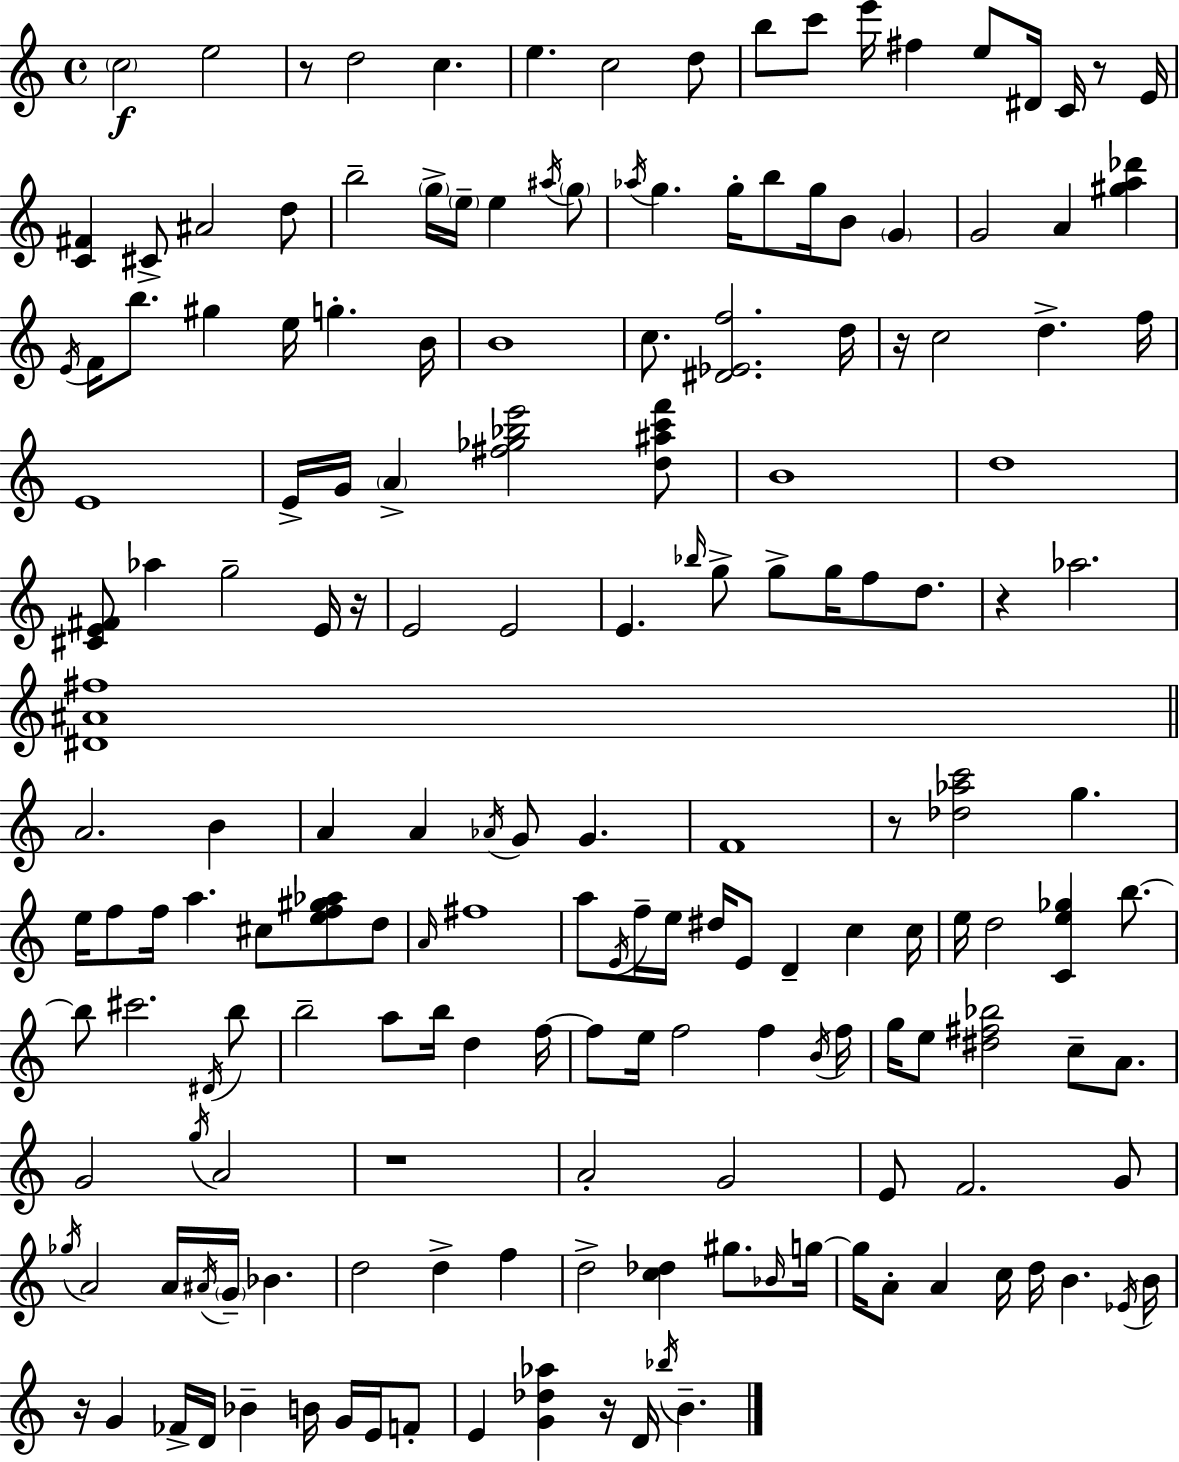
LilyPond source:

{
  \clef treble
  \time 4/4
  \defaultTimeSignature
  \key c \major
  \parenthesize c''2\f e''2 | r8 d''2 c''4. | e''4. c''2 d''8 | b''8 c'''8 e'''16 fis''4 e''8 dis'16 c'16 r8 e'16 | \break <c' fis'>4 cis'8-> ais'2 d''8 | b''2-- \parenthesize g''16-> \parenthesize e''16-- e''4 \acciaccatura { ais''16 } \parenthesize g''8 | \acciaccatura { aes''16 } g''4. g''16-. b''8 g''16 b'8 \parenthesize g'4 | g'2 a'4 <gis'' a'' des'''>4 | \break \acciaccatura { e'16 } f'16 b''8. gis''4 e''16 g''4.-. b'16 | b'1 | c''8. <dis' ees' f''>2. d''16 | r16 c''2 d''4.-> f''16 | \break e'1 | e'16-> g'16 \parenthesize a'4-> <fis'' ges'' bes'' e'''>2 <d'' ais'' c''' f'''>8 | b'1 | d''1 | \break <cis' e' fis'>8 aes''4 g''2-- e'16 r16 | e'2 e'2 | e'4. \grace { bes''16 } g''8-> g''8-> g''16 f''8 d''8. | r4 aes''2. | \break <dis' ais' fis''>1 | \bar "||" \break \key a \minor a'2. b'4 | a'4 a'4 \acciaccatura { aes'16 } g'8 g'4. | f'1 | r8 <des'' aes'' c'''>2 g''4. | \break e''16 f''8 f''16 a''4. cis''8 <e'' f'' gis'' aes''>8 d''8 | \grace { a'16 } fis''1 | a''8 \acciaccatura { e'16 } f''16-- e''16 dis''16 e'8 d'4-- c''4 c''16 | e''16 d''2 <c' e'' ges''>4 b''8.~ | \break b''8 cis'''2. \acciaccatura { dis'16 } b''8 | b''2-- a''8 b''16 d''4 f''16~ | f''8 e''16 f''2 f''4 \acciaccatura { b'16 } f''16 | g''16 e''8 <dis'' fis'' bes''>2 c''8-- a'8. | \break g'2 \acciaccatura { g''16 } a'2 | r1 | a'2-. g'2 | e'8 f'2. g'8 | \break \acciaccatura { ges''16 } a'2 a'16 \acciaccatura { ais'16 } \parenthesize g'16-- bes'4. | d''2 d''4-> f''4 | d''2-> <c'' des''>4 gis''8. \grace { bes'16 } g''16~ | g''16 a'8-. a'4 c''16 d''16 b'4. \acciaccatura { ees'16 } b'16 | \break r16 g'4 fes'16-> d'16 bes'4-- b'16 g'16 e'16 f'8-. | e'4 <g' des'' aes''>4 r16 d'16 \acciaccatura { bes''16 } b'4.-- | \bar "|."
}